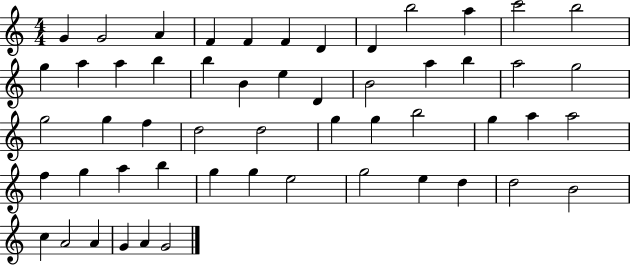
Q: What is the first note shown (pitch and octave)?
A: G4